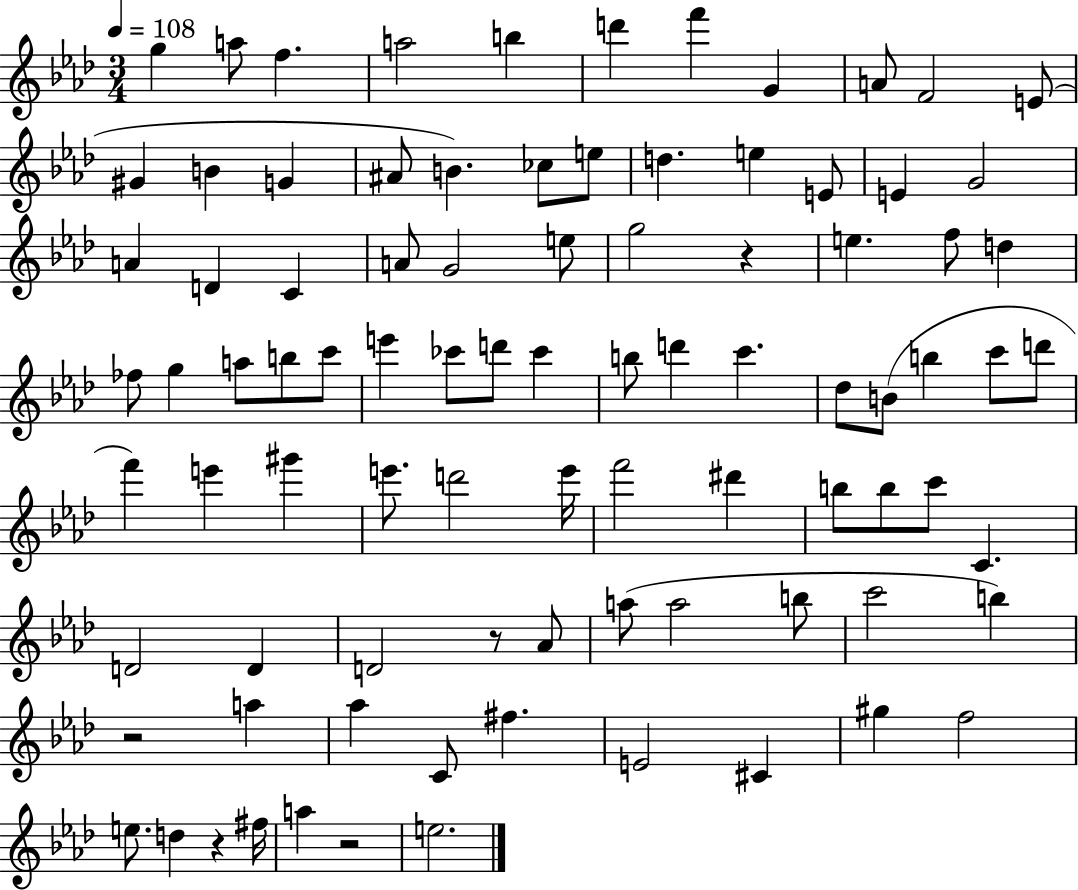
{
  \clef treble
  \numericTimeSignature
  \time 3/4
  \key aes \major
  \tempo 4 = 108
  g''4 a''8 f''4. | a''2 b''4 | d'''4 f'''4 g'4 | a'8 f'2 e'8( | \break gis'4 b'4 g'4 | ais'8 b'4.) ces''8 e''8 | d''4. e''4 e'8 | e'4 g'2 | \break a'4 d'4 c'4 | a'8 g'2 e''8 | g''2 r4 | e''4. f''8 d''4 | \break fes''8 g''4 a''8 b''8 c'''8 | e'''4 ces'''8 d'''8 ces'''4 | b''8 d'''4 c'''4. | des''8 b'8( b''4 c'''8 d'''8 | \break f'''4) e'''4 gis'''4 | e'''8. d'''2 e'''16 | f'''2 dis'''4 | b''8 b''8 c'''8 c'4. | \break d'2 d'4 | d'2 r8 aes'8 | a''8( a''2 b''8 | c'''2 b''4) | \break r2 a''4 | aes''4 c'8 fis''4. | e'2 cis'4 | gis''4 f''2 | \break e''8. d''4 r4 fis''16 | a''4 r2 | e''2. | \bar "|."
}